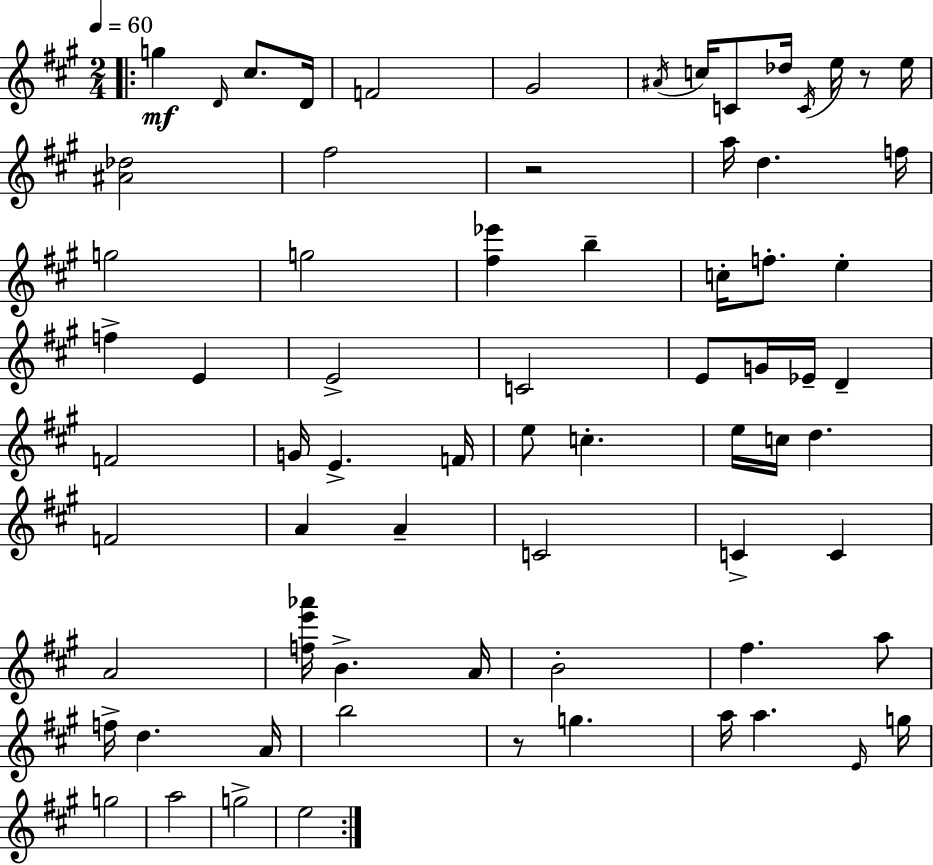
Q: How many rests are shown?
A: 3